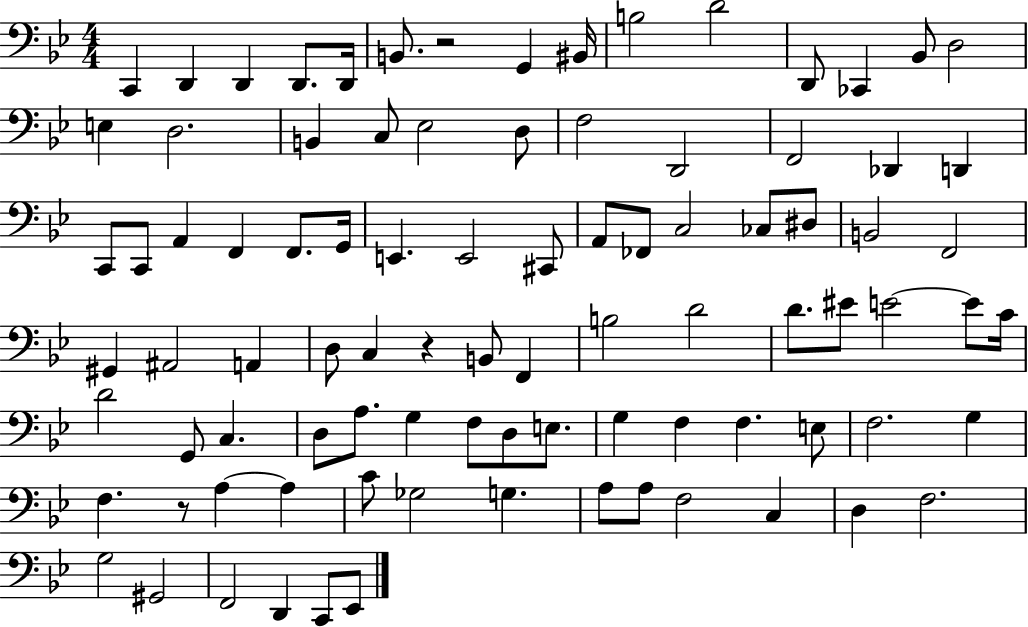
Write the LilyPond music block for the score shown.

{
  \clef bass
  \numericTimeSignature
  \time 4/4
  \key bes \major
  c,4 d,4 d,4 d,8. d,16 | b,8. r2 g,4 bis,16 | b2 d'2 | d,8 ces,4 bes,8 d2 | \break e4 d2. | b,4 c8 ees2 d8 | f2 d,2 | f,2 des,4 d,4 | \break c,8 c,8 a,4 f,4 f,8. g,16 | e,4. e,2 cis,8 | a,8 fes,8 c2 ces8 dis8 | b,2 f,2 | \break gis,4 ais,2 a,4 | d8 c4 r4 b,8 f,4 | b2 d'2 | d'8. eis'8 e'2~ e'8 c'16 | \break d'2 g,8 c4. | d8 a8. g4 f8 d8 e8. | g4 f4 f4. e8 | f2. g4 | \break f4. r8 a4~ a4 | c'8 ges2 g4. | a8 a8 f2 c4 | d4 f2. | \break g2 gis,2 | f,2 d,4 c,8 ees,8 | \bar "|."
}